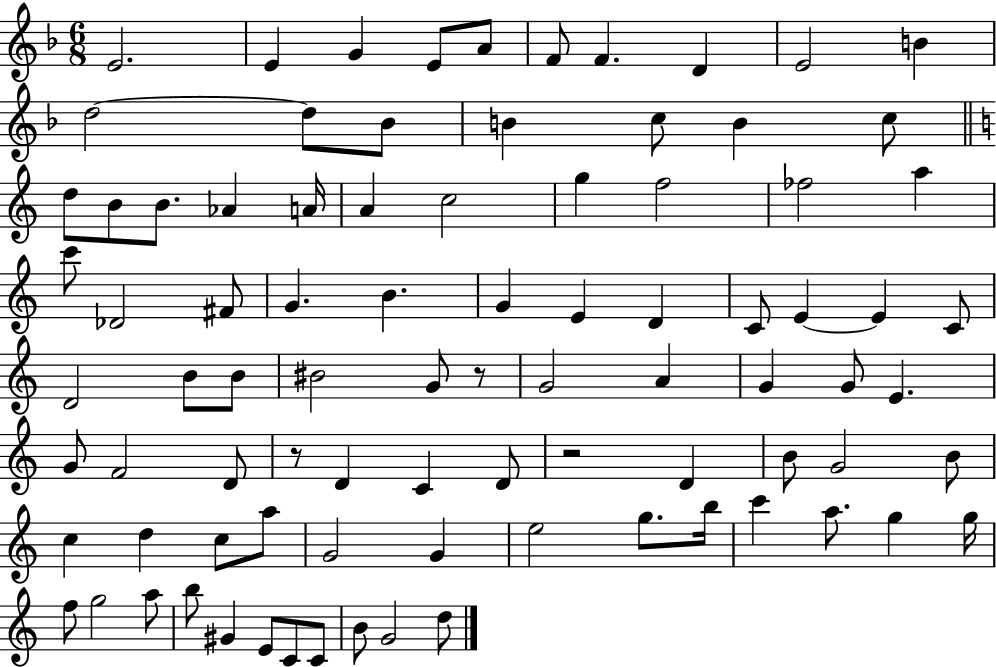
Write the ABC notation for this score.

X:1
T:
M:6/8
L:1/8
K:F
E6 | E2 G2 E A | F F3 D2 | E4 =B2 |
d4- d B | =B2 c =B2 c ||
K:C
d B B3/2 _A2 =A/2 | A2 c4 | g2 f4 | _f4 a2 |
c' _D4 ^F | G3 B3 | G2 E2 D2 | C E2- E2 C |
D4 B B | ^B4 G z | G4 A2 | G2 G E3 |
G F4 D | z D2 C2 D | z4 D2 | B G4 B |
c2 d2 c a | G4 G2 | e4 g3/2 b/2 | c'2 a3/2 g2 g/2 |
f g4 a | b ^G2 E C C | B G4 d |]